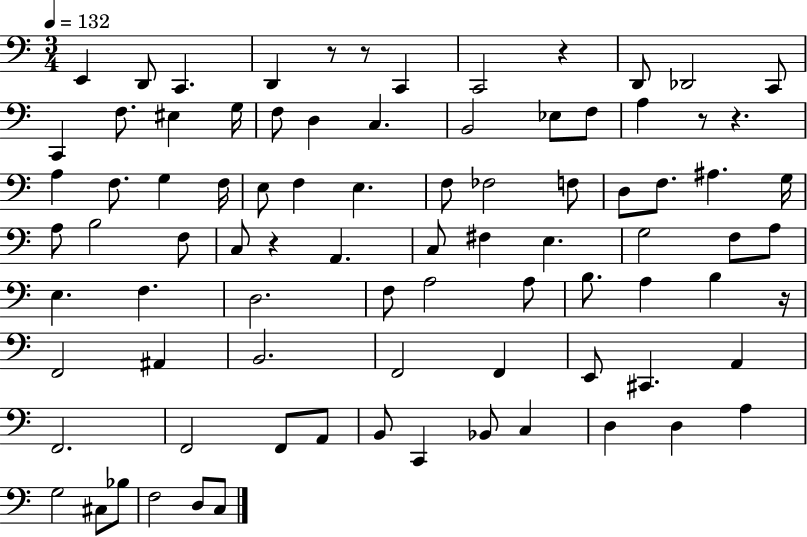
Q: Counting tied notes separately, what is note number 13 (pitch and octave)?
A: G3